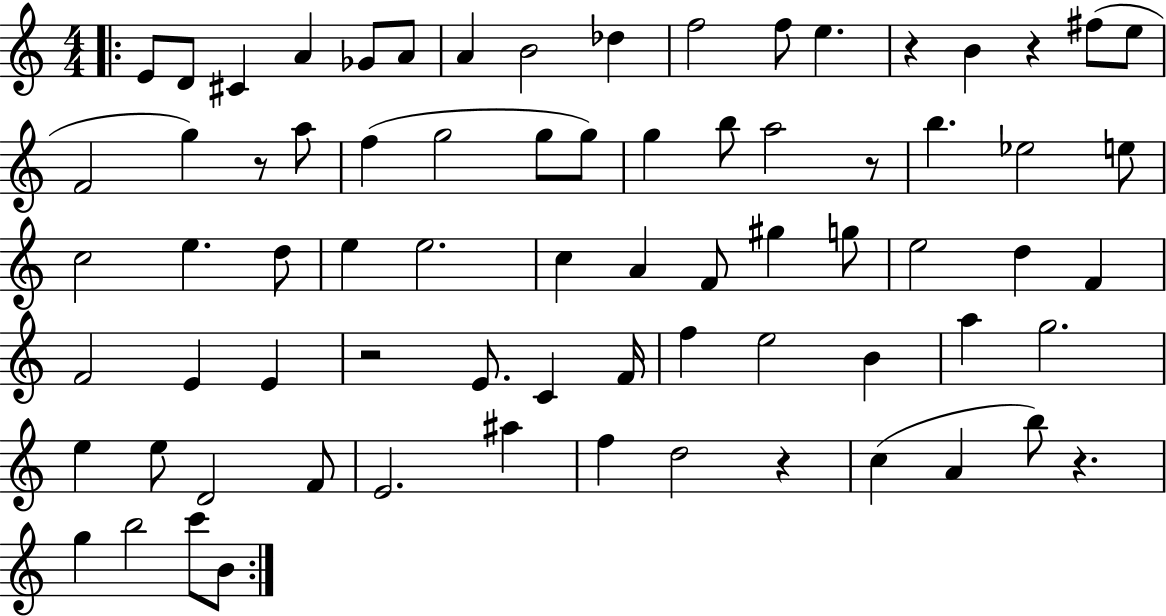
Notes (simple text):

E4/e D4/e C#4/q A4/q Gb4/e A4/e A4/q B4/h Db5/q F5/h F5/e E5/q. R/q B4/q R/q F#5/e E5/e F4/h G5/q R/e A5/e F5/q G5/h G5/e G5/e G5/q B5/e A5/h R/e B5/q. Eb5/h E5/e C5/h E5/q. D5/e E5/q E5/h. C5/q A4/q F4/e G#5/q G5/e E5/h D5/q F4/q F4/h E4/q E4/q R/h E4/e. C4/q F4/s F5/q E5/h B4/q A5/q G5/h. E5/q E5/e D4/h F4/e E4/h. A#5/q F5/q D5/h R/q C5/q A4/q B5/e R/q. G5/q B5/h C6/e B4/e